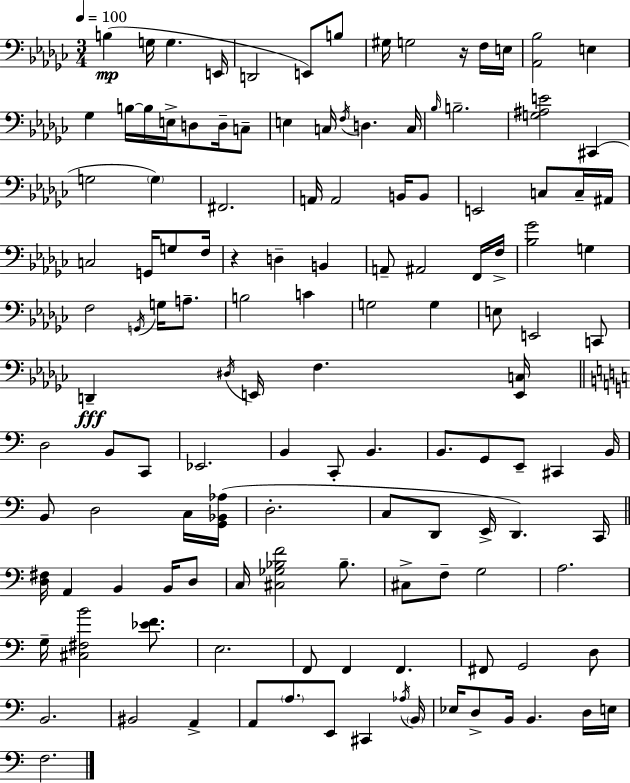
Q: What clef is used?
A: bass